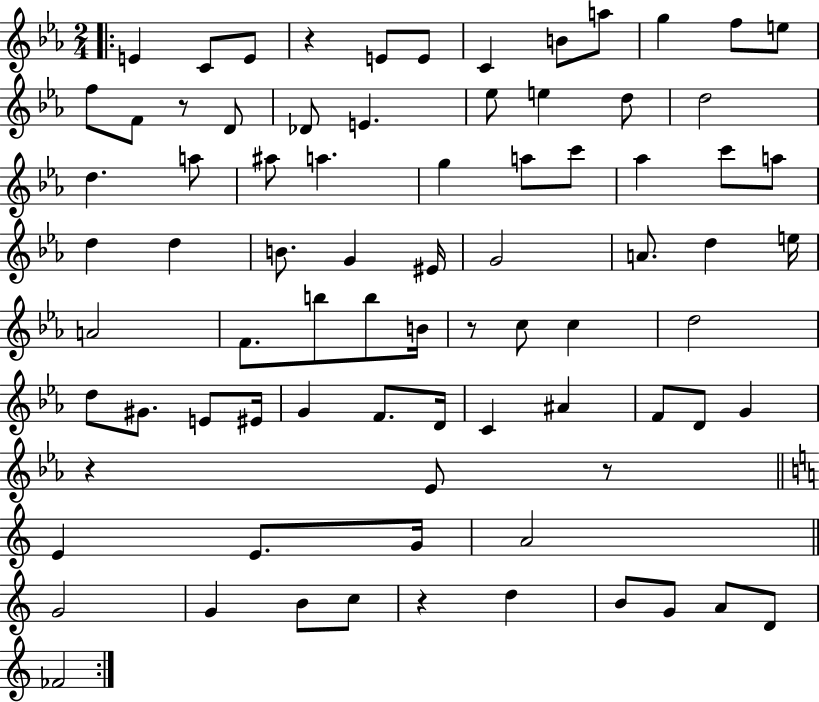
E4/q C4/e E4/e R/q E4/e E4/e C4/q B4/e A5/e G5/q F5/e E5/e F5/e F4/e R/e D4/e Db4/e E4/q. Eb5/e E5/q D5/e D5/h D5/q. A5/e A#5/e A5/q. G5/q A5/e C6/e Ab5/q C6/e A5/e D5/q D5/q B4/e. G4/q E#4/s G4/h A4/e. D5/q E5/s A4/h F4/e. B5/e B5/e B4/s R/e C5/e C5/q D5/h D5/e G#4/e. E4/e E#4/s G4/q F4/e. D4/s C4/q A#4/q F4/e D4/e G4/q R/q Eb4/e R/e E4/q E4/e. G4/s A4/h G4/h G4/q B4/e C5/e R/q D5/q B4/e G4/e A4/e D4/e Fb4/h